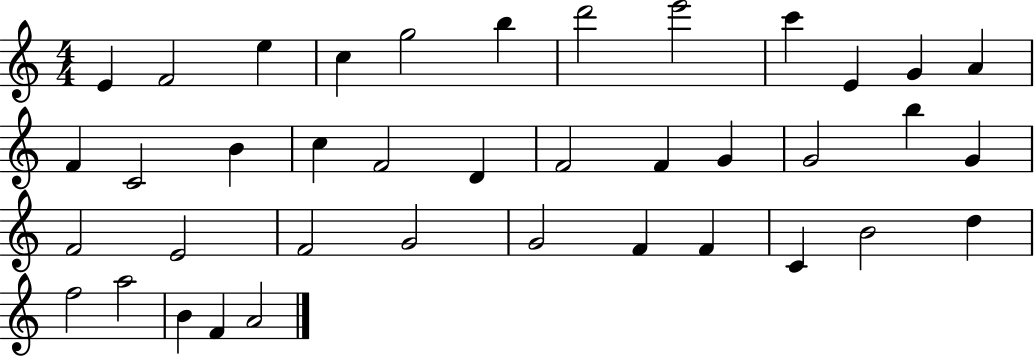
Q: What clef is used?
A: treble